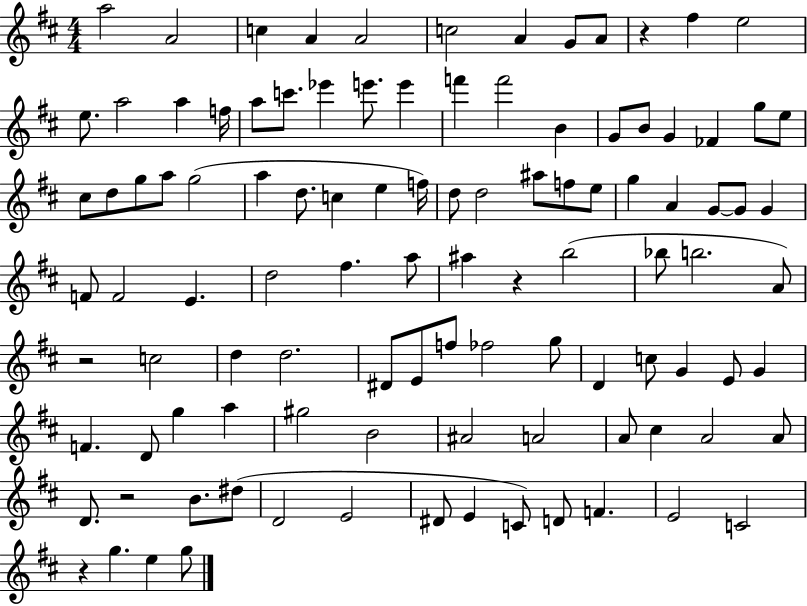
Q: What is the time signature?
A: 4/4